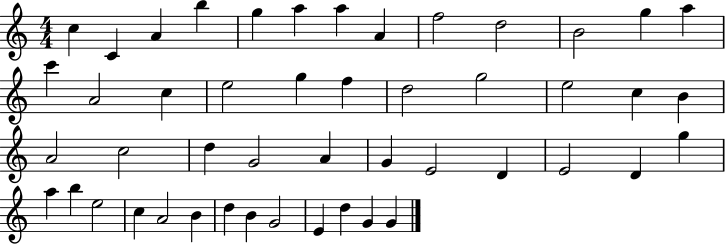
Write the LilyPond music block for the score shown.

{
  \clef treble
  \numericTimeSignature
  \time 4/4
  \key c \major
  c''4 c'4 a'4 b''4 | g''4 a''4 a''4 a'4 | f''2 d''2 | b'2 g''4 a''4 | \break c'''4 a'2 c''4 | e''2 g''4 f''4 | d''2 g''2 | e''2 c''4 b'4 | \break a'2 c''2 | d''4 g'2 a'4 | g'4 e'2 d'4 | e'2 d'4 g''4 | \break a''4 b''4 e''2 | c''4 a'2 b'4 | d''4 b'4 g'2 | e'4 d''4 g'4 g'4 | \break \bar "|."
}